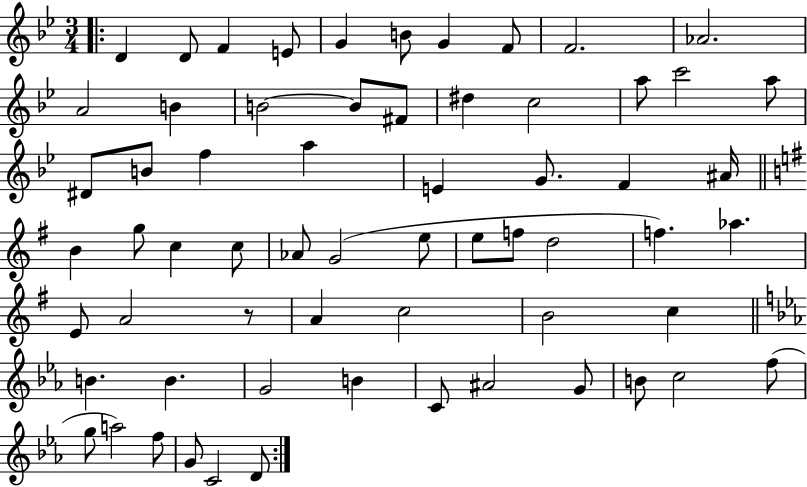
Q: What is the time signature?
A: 3/4